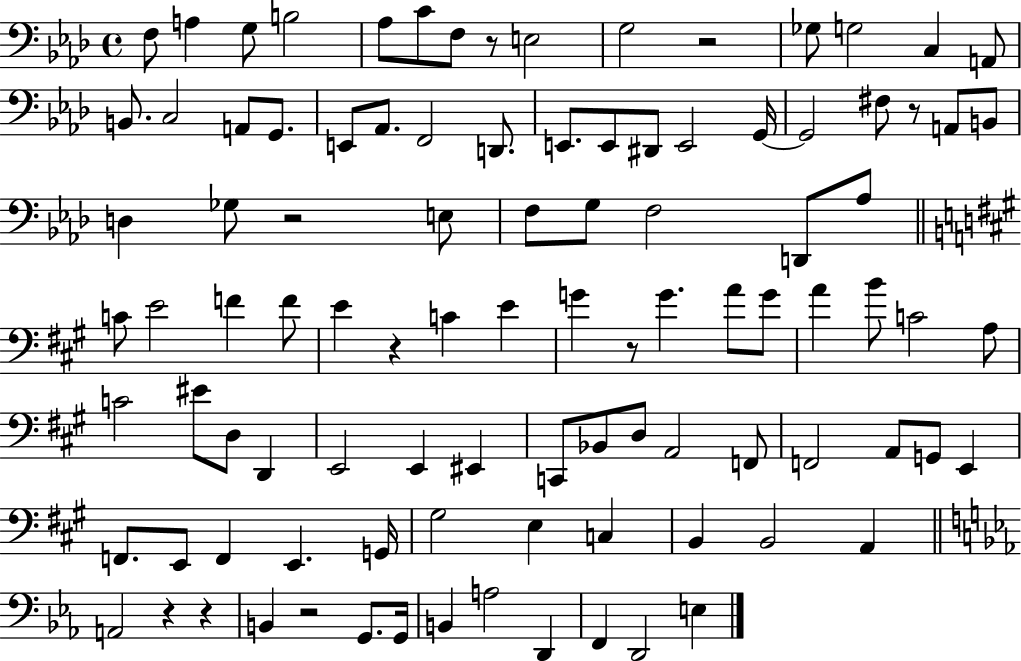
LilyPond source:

{
  \clef bass
  \time 4/4
  \defaultTimeSignature
  \key aes \major
  f8 a4 g8 b2 | aes8 c'8 f8 r8 e2 | g2 r2 | ges8 g2 c4 a,8 | \break b,8. c2 a,8 g,8. | e,8 aes,8. f,2 d,8. | e,8. e,8 dis,8 e,2 g,16~ | g,2 fis8 r8 a,8 b,8 | \break d4 ges8 r2 e8 | f8 g8 f2 d,8 aes8 | \bar "||" \break \key a \major c'8 e'2 f'4 f'8 | e'4 r4 c'4 e'4 | g'4 r8 g'4. a'8 g'8 | a'4 b'8 c'2 a8 | \break c'2 eis'8 d8 d,4 | e,2 e,4 eis,4 | c,8 bes,8 d8 a,2 f,8 | f,2 a,8 g,8 e,4 | \break f,8. e,8 f,4 e,4. g,16 | gis2 e4 c4 | b,4 b,2 a,4 | \bar "||" \break \key c \minor a,2 r4 r4 | b,4 r2 g,8. g,16 | b,4 a2 d,4 | f,4 d,2 e4 | \break \bar "|."
}